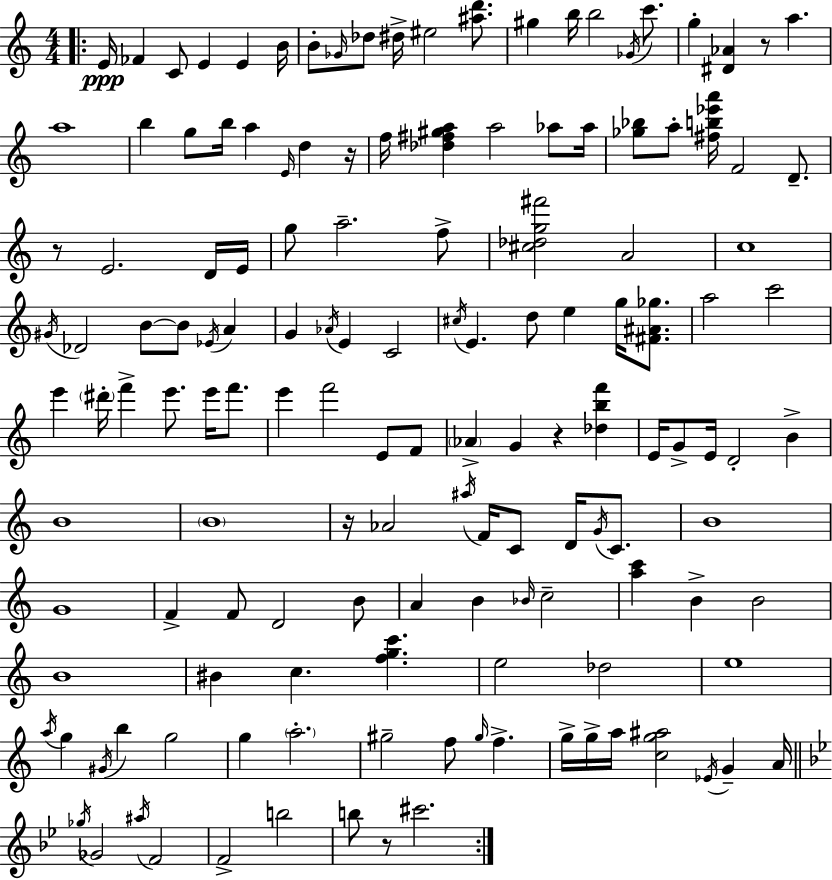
{
  \clef treble
  \numericTimeSignature
  \time 4/4
  \key a \minor
  \repeat volta 2 { \bar ".|:" e'16\ppp fes'4 c'8 e'4 e'4 b'16 | b'8-. \grace { ges'16 } des''8 dis''16-> eis''2 <ais'' d'''>8. | gis''4 b''16 b''2 \acciaccatura { ges'16 } c'''8. | g''4-. <dis' aes'>4 r8 a''4. | \break a''1 | b''4 g''8 b''16 a''4 \grace { e'16 } d''4 r16 | f''16 <des'' fis'' gis'' a''>4 a''2 aes''8 aes''16 | <ges'' bes''>8 a''8-. <fis'' b'' ees''' a'''>16 f'2 d'8.-- | \break r8 e'2. d'16 e'16 | g''8 a''2.-- f''8-> | <cis'' des'' g'' fis'''>2 a'2 | c''1 | \break \acciaccatura { gis'16 } des'2 b'8~ b'8 \acciaccatura { ees'16 } a'4 | g'4 \acciaccatura { aes'16 } e'4 c'2 | \acciaccatura { cis''16 } e'4. d''8 e''4 g''16 <fis' ais' ges''>8. | a''2 c'''2 | \break e'''4 \parenthesize dis'''16-. f'''4-> e'''8. e'''16 f'''8. | e'''4 f'''2 e'8 f'8 | \parenthesize aes'4-> g'4 r4 <des'' b'' f'''>4 | e'16 g'8-> e'16 d'2-. b'4-> | \break b'1 | \parenthesize b'1 | r16 aes'2 \acciaccatura { ais''16 } f'16 c'8 d'16 \acciaccatura { g'16 } c'8. | b'1 | \break g'1 | f'4-> f'8 d'2 b'8 | a'4 b'4 \grace { bes'16 } c''2-- | <a'' c'''>4 b'4-> b'2 | \break b'1 | bis'4 c''4. <f'' g'' c'''>4. | e''2 des''2 | e''1 | \break \acciaccatura { a''16 } g''4 \acciaccatura { gis'16 } b''4 g''2 | g''4 \parenthesize a''2.-. | gis''2-- f''8 \grace { gis''16 } f''4.-> | g''16-> g''16-> a''16 <c'' g'' ais''>2 \acciaccatura { ees'16 } g'4-- a'16 | \break \bar "||" \break \key bes \major \acciaccatura { ges''16 } ges'2 \acciaccatura { ais''16 } f'2 | f'2-> b''2 | b''8 r8 cis'''2. | }
}